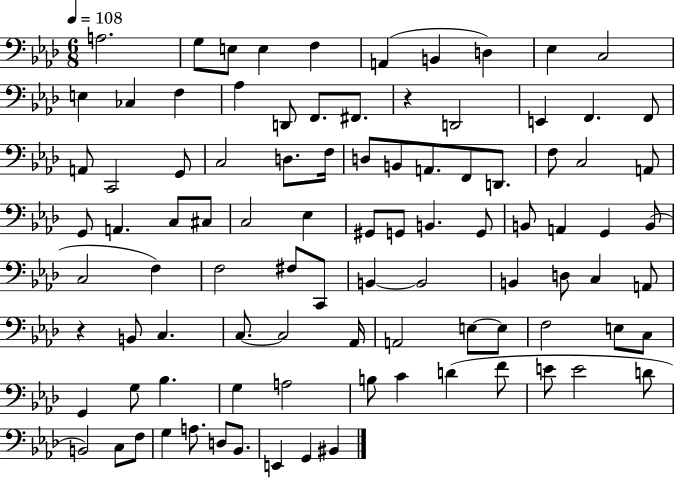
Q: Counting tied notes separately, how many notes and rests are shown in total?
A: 95